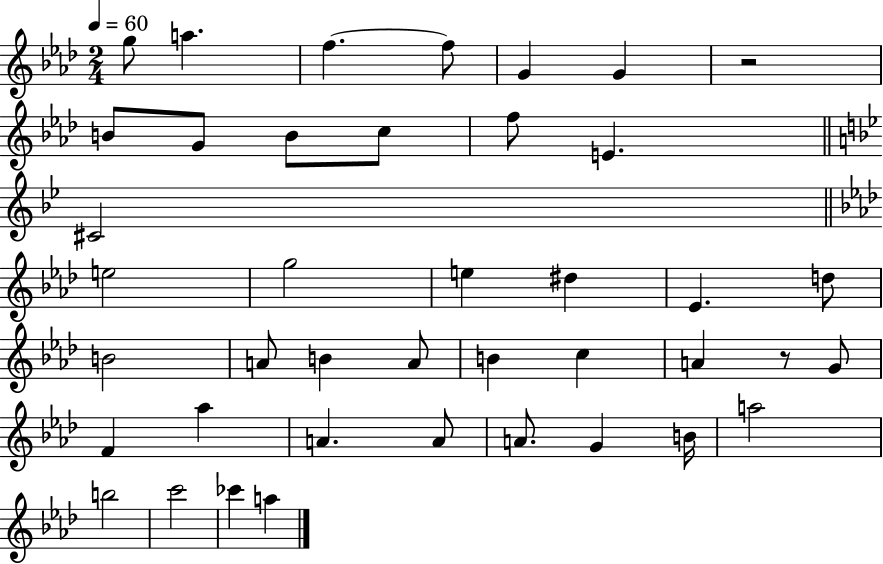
X:1
T:
M:2/4
L:1/8
Q:1/4=60
K:Ab
g =a3 | f3- f | G2 G2 | z4 |
=B G =B c | f =E3 ||
K:Gm
^C4 ||
K:Ab
=e4 | g4 | =e2 ^d2 | E3 =d |
=B4 | =A =B2 =A | =B2 c2 | =A2 z G |
F2 a2 | =A3 =A | =A3/2 G2 =B/2 | =a4 |
=b4 | c'4 | _c'2 =a2 |]